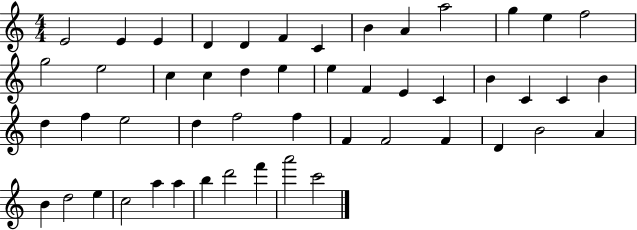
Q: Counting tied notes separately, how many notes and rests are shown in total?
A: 50